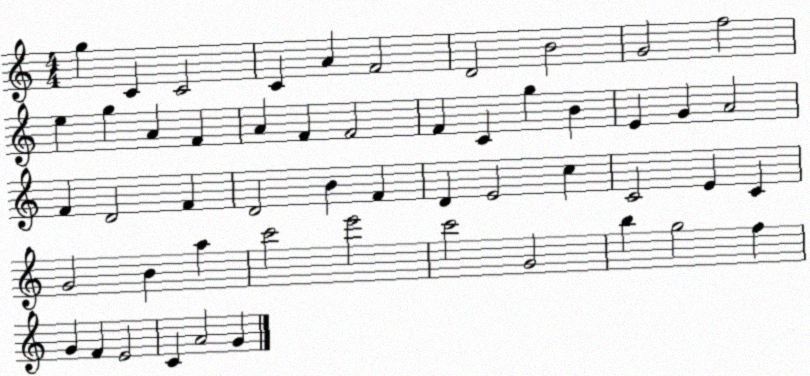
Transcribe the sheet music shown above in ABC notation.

X:1
T:
M:4/4
L:1/8
K:C
g2 C2 C4 | C2 A2 F4 | D4 B4 | G4 f4 |
e2 g2 A2 F2 | A2 F2 F4 | F2 C2 g2 B2 | E2 G2 A4 |
F2 D4 F2 | D4 B2 F2 | D2 E4 c2 | C4 E2 C2 |
G4 B2 a2 | c'4 e'4 | c'4 G4 | b2 g4 f2 |
G2 F2 E4 | C2 A4 G2 |]